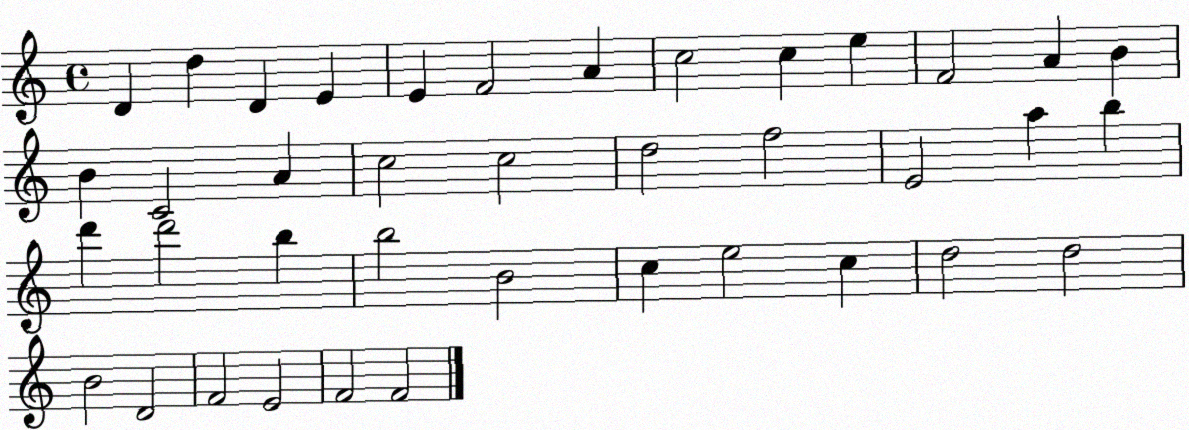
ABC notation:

X:1
T:
M:C
L:1/8
K:C
D2 d2 D2 E2 | E2 F4 A2 | c4 c2 e2 | F4 A2 B2 |
B2 C4 A2 | c4 c4 | d4 f4 | E4 a2 b2 |
d'2 d'4 b2 | b4 B4 | c2 e4 c2 | d4 d4 |
B4 D4 | F4 E4 | F4 F4 |]